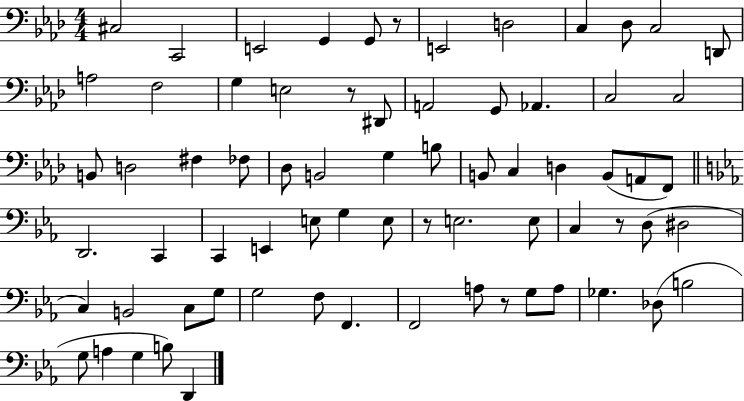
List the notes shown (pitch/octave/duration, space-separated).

C#3/h C2/h E2/h G2/q G2/e R/e E2/h D3/h C3/q Db3/e C3/h D2/e A3/h F3/h G3/q E3/h R/e D#2/e A2/h G2/e Ab2/q. C3/h C3/h B2/e D3/h F#3/q Fb3/e Db3/e B2/h G3/q B3/e B2/e C3/q D3/q B2/e A2/e F2/e D2/h. C2/q C2/q E2/q E3/e G3/q E3/e R/e E3/h. E3/e C3/q R/e D3/e D#3/h C3/q B2/h C3/e G3/e G3/h F3/e F2/q. F2/h A3/e R/e G3/e A3/e Gb3/q. Db3/e B3/h G3/e A3/q G3/q B3/e D2/q